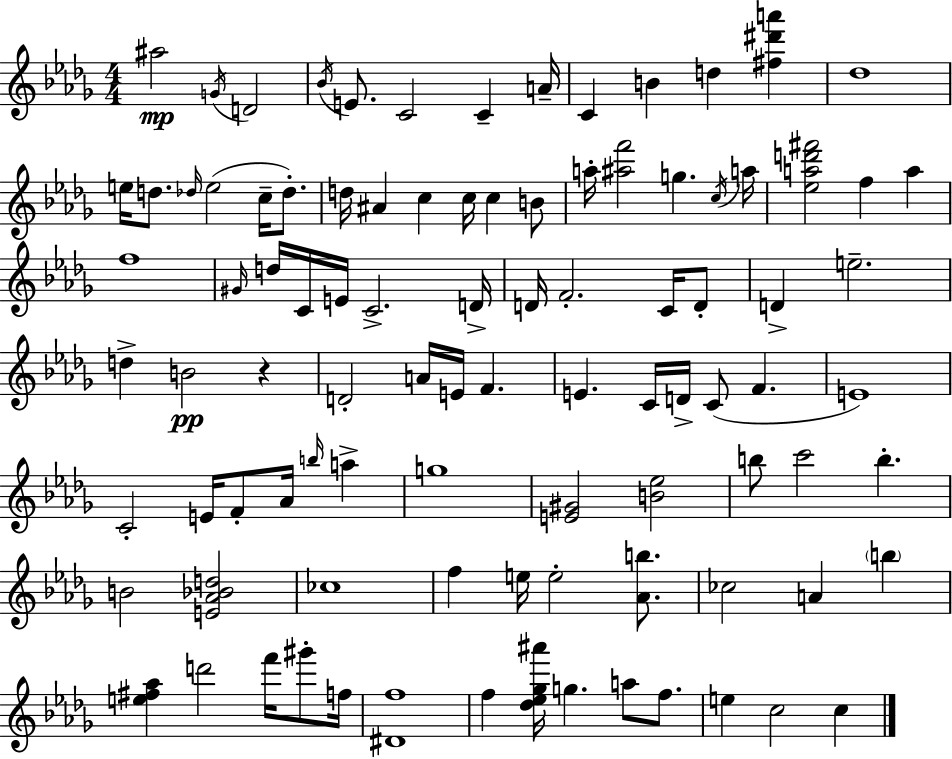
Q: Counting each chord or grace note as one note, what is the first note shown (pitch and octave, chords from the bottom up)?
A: A#5